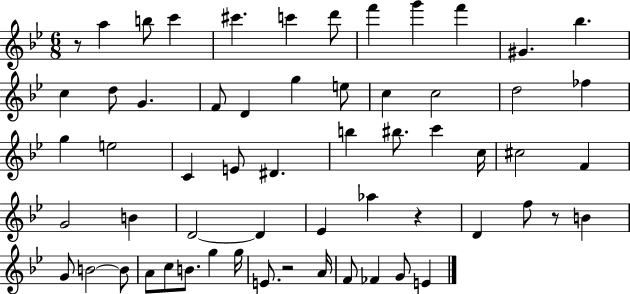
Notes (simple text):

R/e A5/q B5/e C6/q C#6/q. C6/q D6/e F6/q G6/q F6/q G#4/q. Bb5/q. C5/q D5/e G4/q. F4/e D4/q G5/q E5/e C5/q C5/h D5/h Fb5/q G5/q E5/h C4/q E4/e D#4/q. B5/q B#5/e. C6/q C5/s C#5/h F4/q G4/h B4/q D4/h D4/q Eb4/q Ab5/q R/q D4/q F5/e R/e B4/q G4/e B4/h B4/e A4/e C5/e B4/e. G5/q G5/s E4/e. R/h A4/s F4/e Fb4/q G4/e E4/q